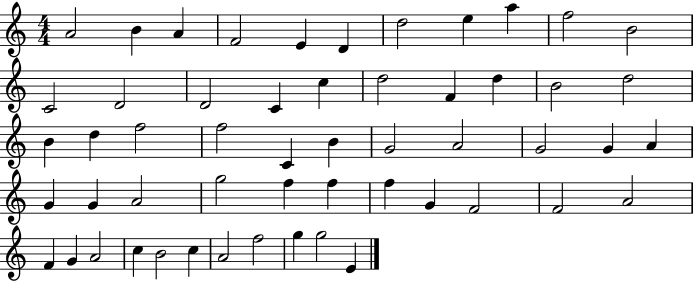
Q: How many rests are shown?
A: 0